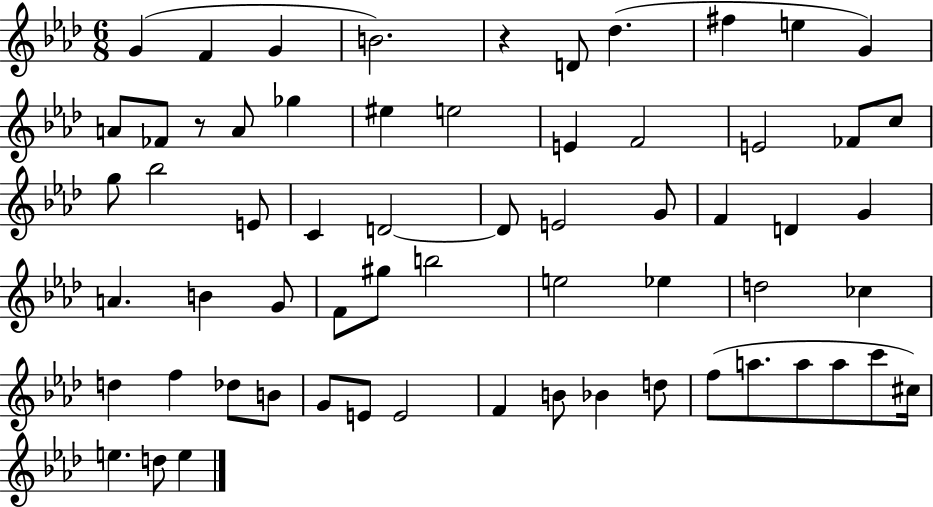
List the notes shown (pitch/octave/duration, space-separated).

G4/q F4/q G4/q B4/h. R/q D4/e Db5/q. F#5/q E5/q G4/q A4/e Fb4/e R/e A4/e Gb5/q E#5/q E5/h E4/q F4/h E4/h Fb4/e C5/e G5/e Bb5/h E4/e C4/q D4/h D4/e E4/h G4/e F4/q D4/q G4/q A4/q. B4/q G4/e F4/e G#5/e B5/h E5/h Eb5/q D5/h Cb5/q D5/q F5/q Db5/e B4/e G4/e E4/e E4/h F4/q B4/e Bb4/q D5/e F5/e A5/e. A5/e A5/e C6/e C#5/s E5/q. D5/e E5/q